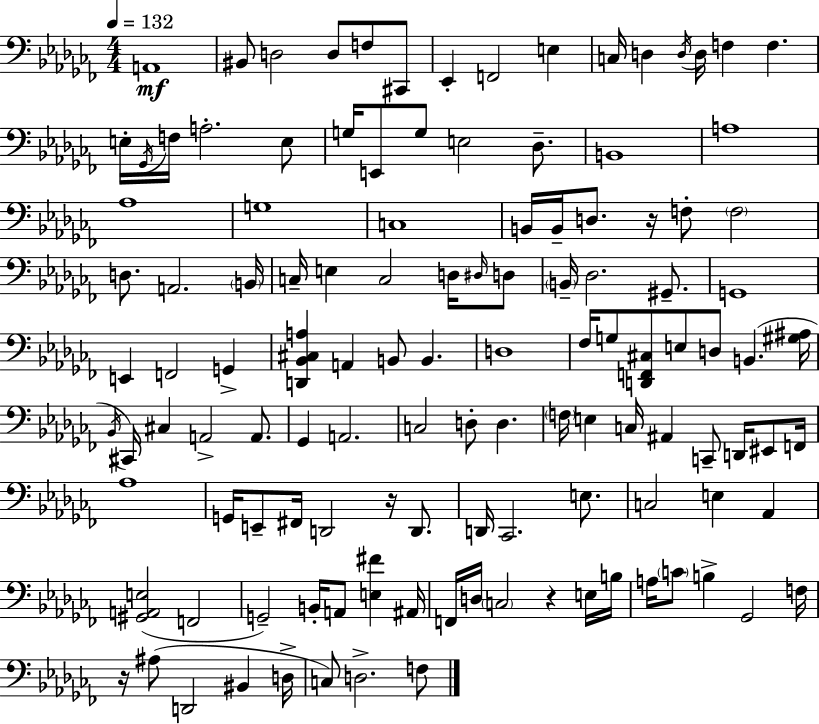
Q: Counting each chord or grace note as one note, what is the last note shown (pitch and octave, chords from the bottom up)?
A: F3